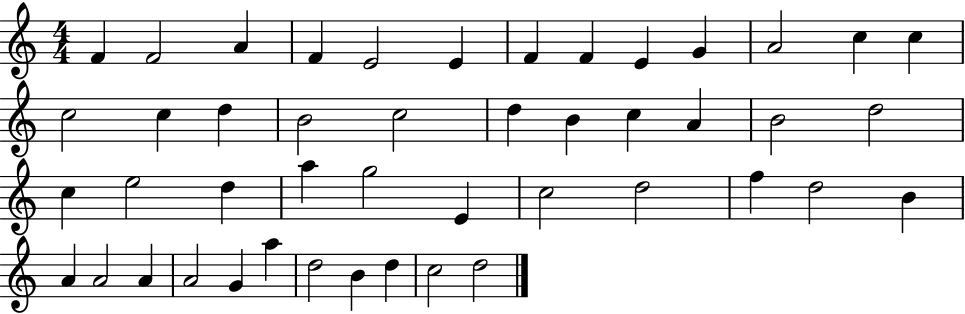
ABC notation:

X:1
T:
M:4/4
L:1/8
K:C
F2 F4 A2 | F2 E4 E2 | F2 F2 E2 G2 | A4 c2 c2 |
c4 c2 d2 | B4 c4 | d2 B2 c2 A2 | B4 d4 |
c2 e4 d2 | a2 g4 E2 | c4 d4 | f2 d4 B2 |
A2 A4 A2 | A4 G2 a2 | d4 B2 d2 | c4 d4 |]